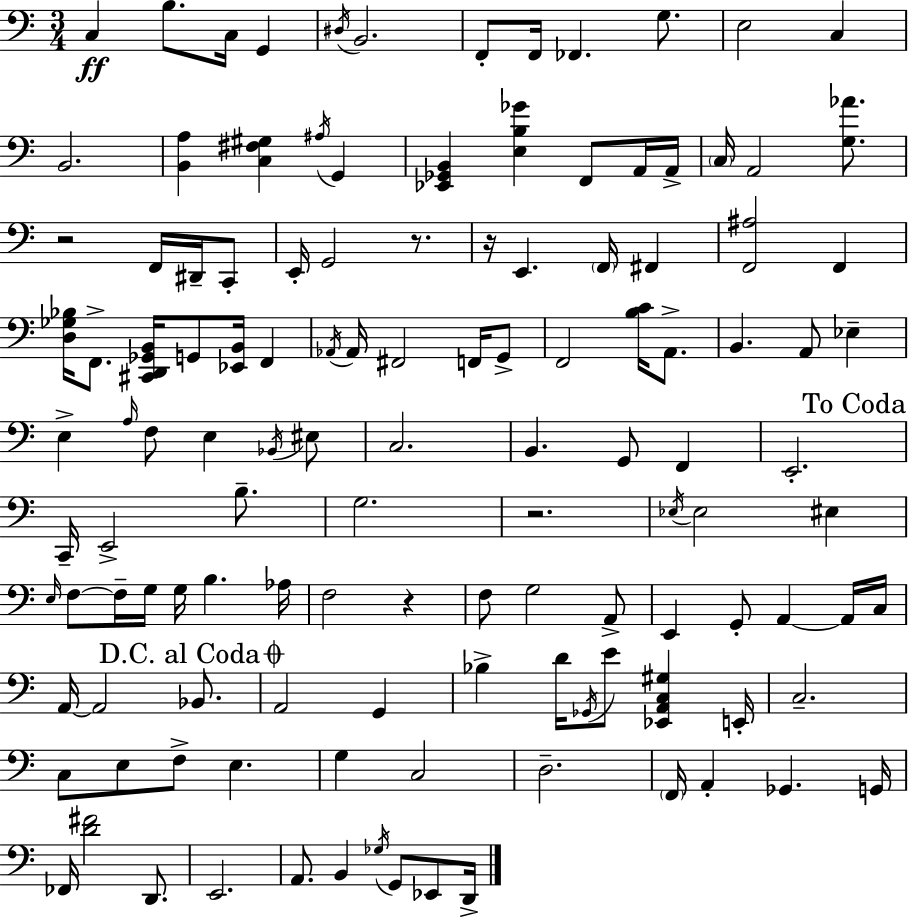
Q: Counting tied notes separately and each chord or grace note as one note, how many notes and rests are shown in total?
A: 124